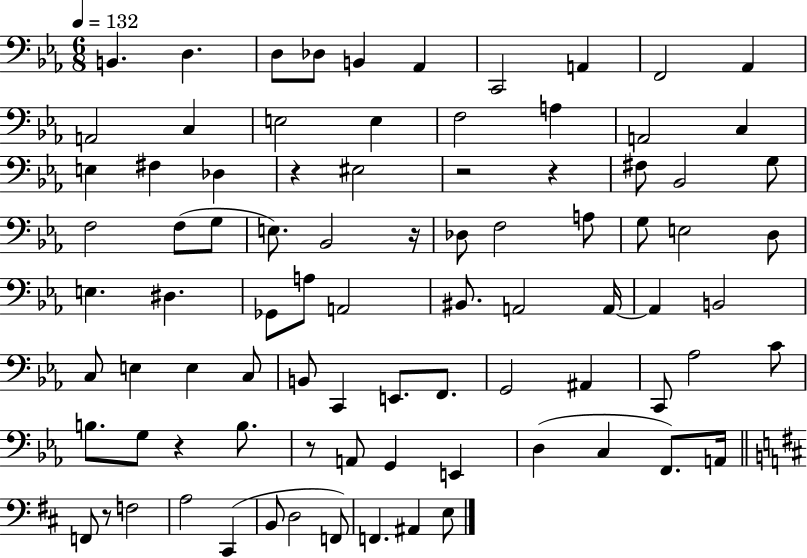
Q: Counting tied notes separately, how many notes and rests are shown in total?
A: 86